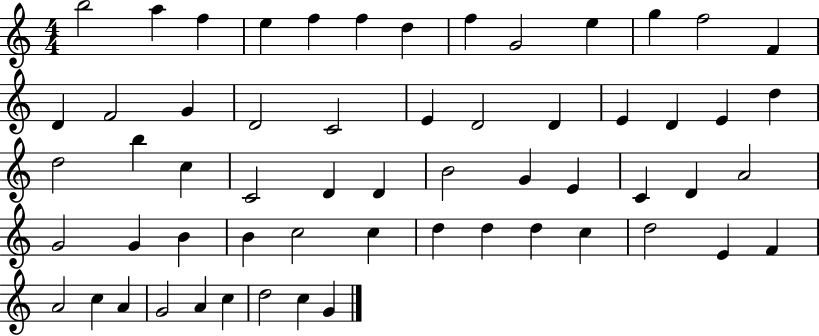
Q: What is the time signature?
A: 4/4